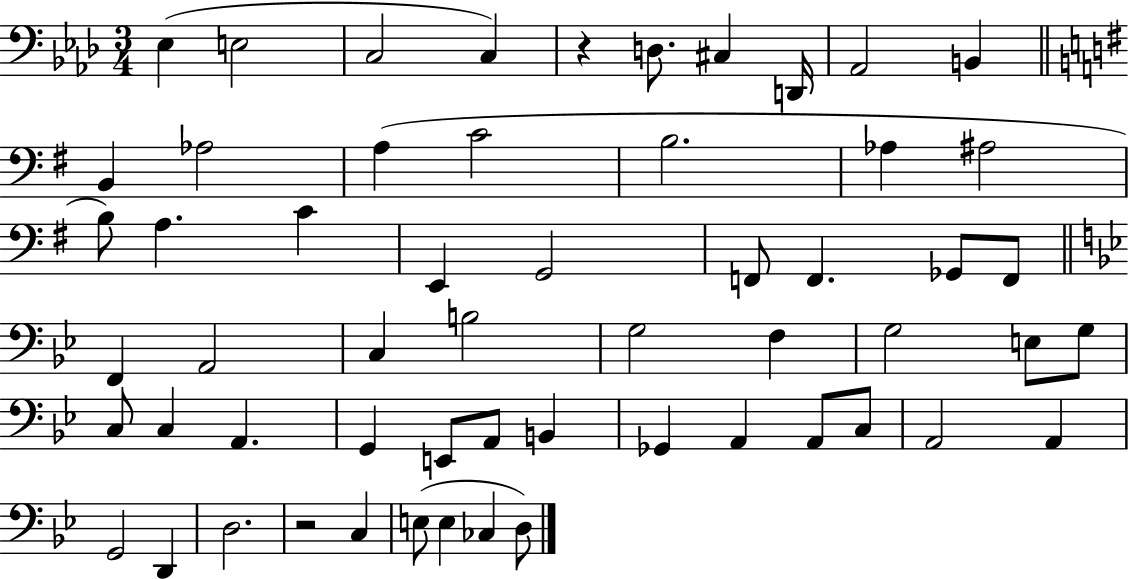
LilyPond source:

{
  \clef bass
  \numericTimeSignature
  \time 3/4
  \key aes \major
  ees4( e2 | c2 c4) | r4 d8. cis4 d,16 | aes,2 b,4 | \break \bar "||" \break \key g \major b,4 aes2 | a4( c'2 | b2. | aes4 ais2 | \break b8) a4. c'4 | e,4 g,2 | f,8 f,4. ges,8 f,8 | \bar "||" \break \key bes \major f,4 a,2 | c4 b2 | g2 f4 | g2 e8 g8 | \break c8 c4 a,4. | g,4 e,8 a,8 b,4 | ges,4 a,4 a,8 c8 | a,2 a,4 | \break g,2 d,4 | d2. | r2 c4 | e8( e4 ces4 d8) | \break \bar "|."
}